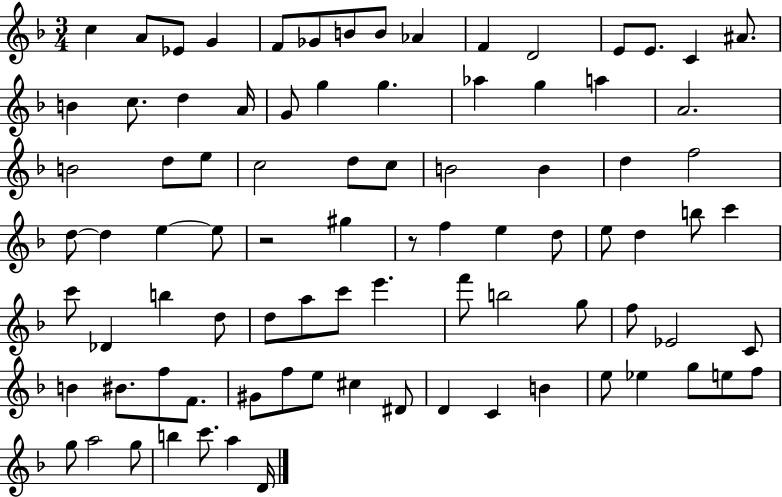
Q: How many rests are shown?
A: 2